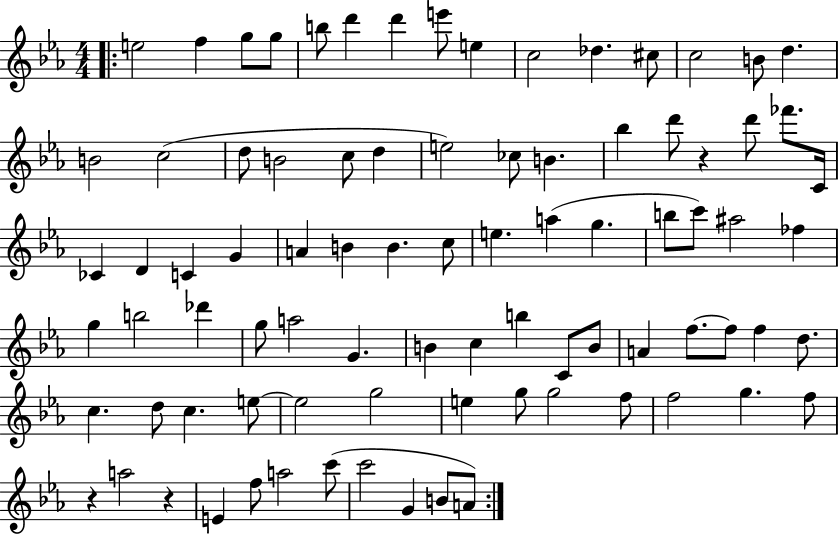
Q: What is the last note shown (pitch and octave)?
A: A4